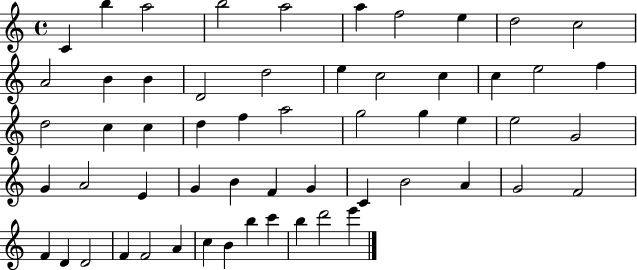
C4/q B5/q A5/h B5/h A5/h A5/q F5/h E5/q D5/h C5/h A4/h B4/q B4/q D4/h D5/h E5/q C5/h C5/q C5/q E5/h F5/q D5/h C5/q C5/q D5/q F5/q A5/h G5/h G5/q E5/q E5/h G4/h G4/q A4/h E4/q G4/q B4/q F4/q G4/q C4/q B4/h A4/q G4/h F4/h F4/q D4/q D4/h F4/q F4/h A4/q C5/q B4/q B5/q C6/q B5/q D6/h E6/q